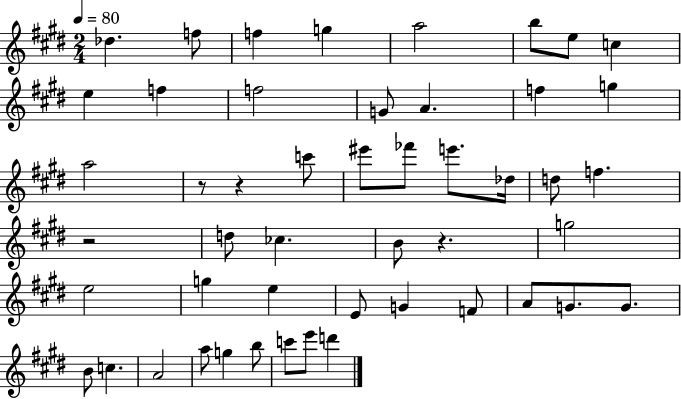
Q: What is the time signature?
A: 2/4